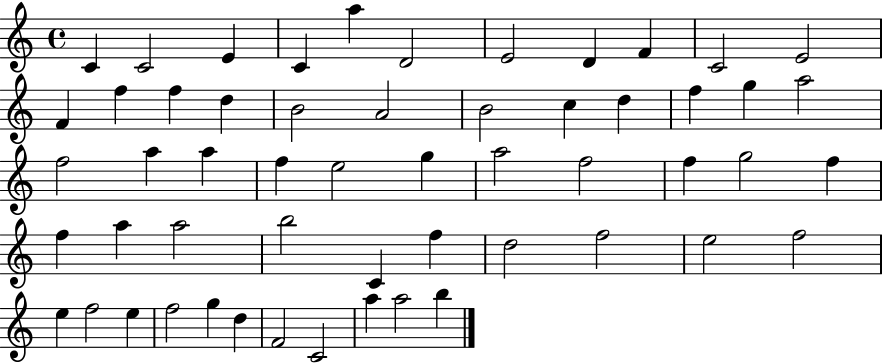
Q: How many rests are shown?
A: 0